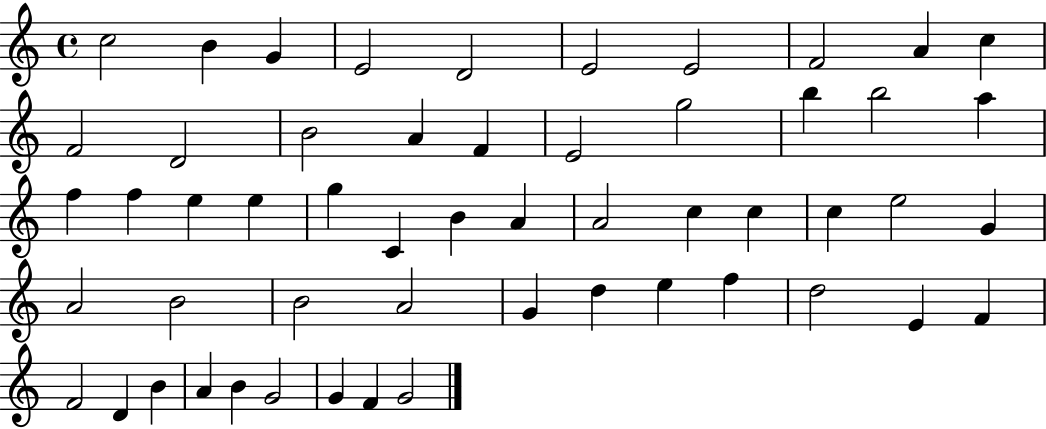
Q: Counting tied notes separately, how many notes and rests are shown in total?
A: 54